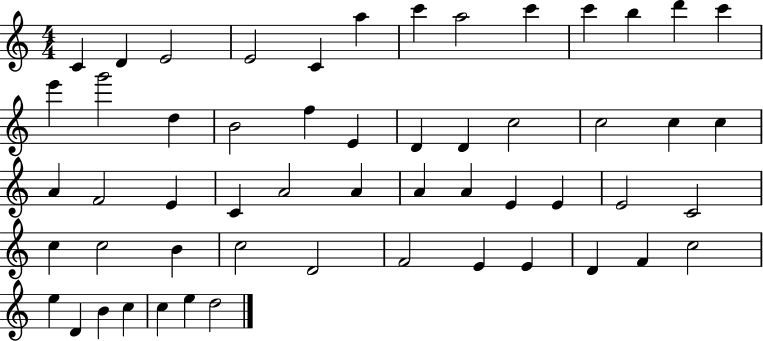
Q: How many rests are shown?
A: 0